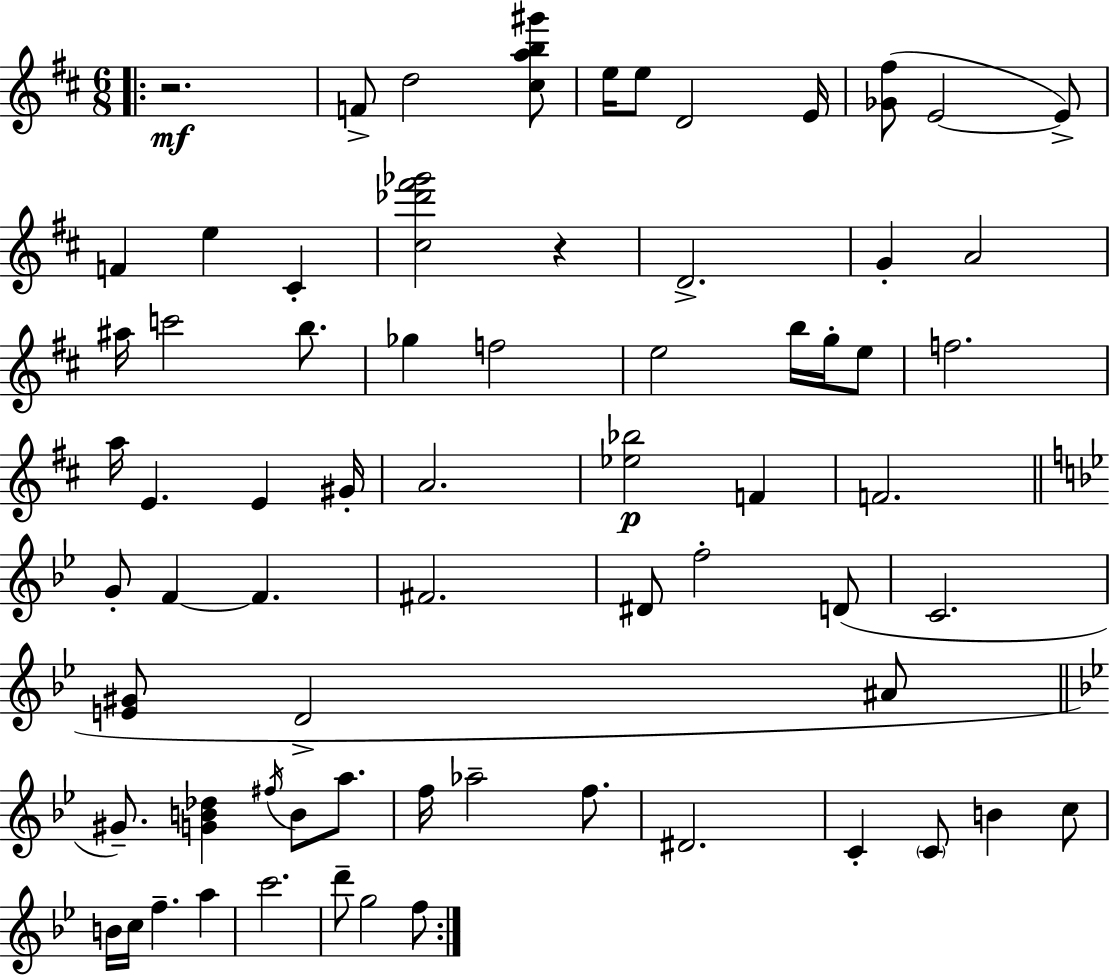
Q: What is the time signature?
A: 6/8